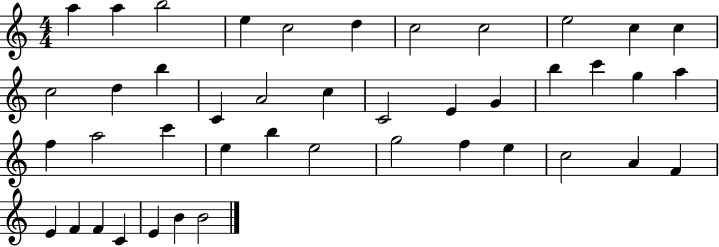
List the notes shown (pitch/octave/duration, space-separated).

A5/q A5/q B5/h E5/q C5/h D5/q C5/h C5/h E5/h C5/q C5/q C5/h D5/q B5/q C4/q A4/h C5/q C4/h E4/q G4/q B5/q C6/q G5/q A5/q F5/q A5/h C6/q E5/q B5/q E5/h G5/h F5/q E5/q C5/h A4/q F4/q E4/q F4/q F4/q C4/q E4/q B4/q B4/h